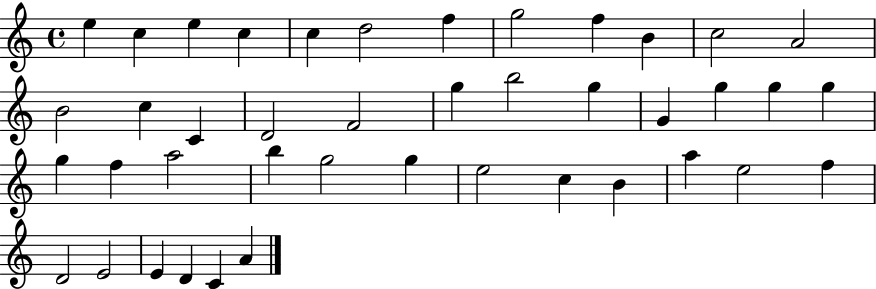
{
  \clef treble
  \time 4/4
  \defaultTimeSignature
  \key c \major
  e''4 c''4 e''4 c''4 | c''4 d''2 f''4 | g''2 f''4 b'4 | c''2 a'2 | \break b'2 c''4 c'4 | d'2 f'2 | g''4 b''2 g''4 | g'4 g''4 g''4 g''4 | \break g''4 f''4 a''2 | b''4 g''2 g''4 | e''2 c''4 b'4 | a''4 e''2 f''4 | \break d'2 e'2 | e'4 d'4 c'4 a'4 | \bar "|."
}